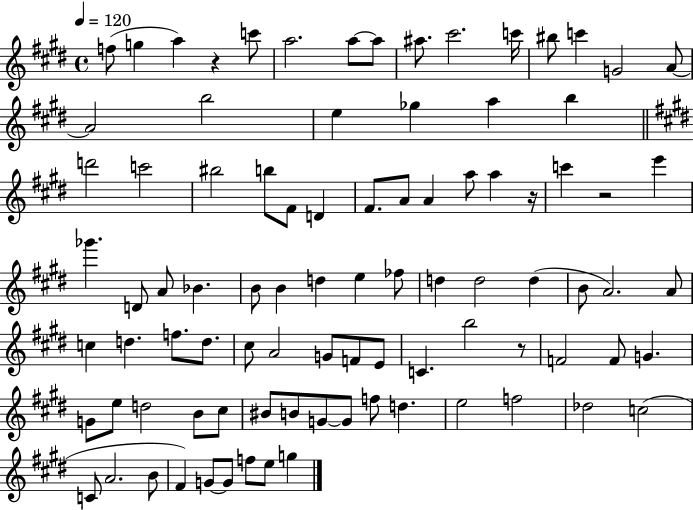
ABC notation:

X:1
T:
M:C
L:1/8
Q:1/4=120
K:E
(=f =g2 a2) z2 =c' | a6 a- a | ^a3/2 c'6 =c'/2 | ^b =c'2 =G4 A- |
A4 b4 | e2 _g2 a2 b2 ||
K:E
=d'4 =c'4 | ^b4 =b F =D2 | F3/2 A A2 a a2 z/2 | =c'2 z4 e'2 |
_g'3 =D A _B3 | B B2 =d2 e2 _f | =d2 =d4 (=d2 | B A6) A |
=c2 =d3 =f3/2 =d3/2 | c A4 =G =F E | =C3 b4 z | =F4 =F =G3 |
=G e =d4 B c | ^B =B =G- =G =f =d3 | e4 =f4 | _d4 (=c4 |
=C A6 B | F2) =G- =G =f e =g2 |]